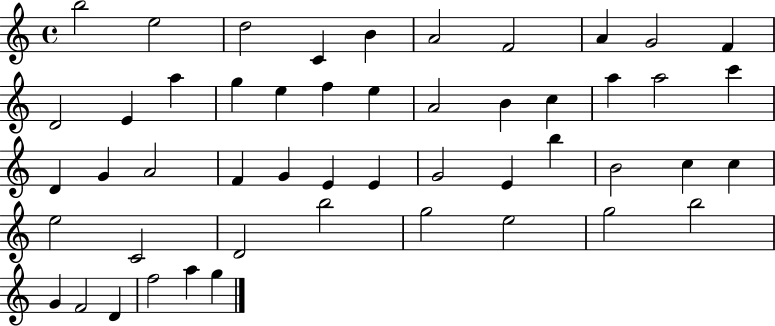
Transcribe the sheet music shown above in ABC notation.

X:1
T:
M:C
L:1/8
K:C
b4 e4 | d4 C2 B2 | A4 F4 | A2 G4 F2 |
D4 E2 a2 | g2 e2 f2 e2 | A4 B2 c2 | a2 a4 c'2 |
D2 G2 A4 | F2 G2 E2 E2 | G4 E2 b2 | B4 c2 c2 |
e4 C4 | D4 b4 | g4 e4 | g4 b4 |
G2 F4 D2 | f4 a2 g2 |]